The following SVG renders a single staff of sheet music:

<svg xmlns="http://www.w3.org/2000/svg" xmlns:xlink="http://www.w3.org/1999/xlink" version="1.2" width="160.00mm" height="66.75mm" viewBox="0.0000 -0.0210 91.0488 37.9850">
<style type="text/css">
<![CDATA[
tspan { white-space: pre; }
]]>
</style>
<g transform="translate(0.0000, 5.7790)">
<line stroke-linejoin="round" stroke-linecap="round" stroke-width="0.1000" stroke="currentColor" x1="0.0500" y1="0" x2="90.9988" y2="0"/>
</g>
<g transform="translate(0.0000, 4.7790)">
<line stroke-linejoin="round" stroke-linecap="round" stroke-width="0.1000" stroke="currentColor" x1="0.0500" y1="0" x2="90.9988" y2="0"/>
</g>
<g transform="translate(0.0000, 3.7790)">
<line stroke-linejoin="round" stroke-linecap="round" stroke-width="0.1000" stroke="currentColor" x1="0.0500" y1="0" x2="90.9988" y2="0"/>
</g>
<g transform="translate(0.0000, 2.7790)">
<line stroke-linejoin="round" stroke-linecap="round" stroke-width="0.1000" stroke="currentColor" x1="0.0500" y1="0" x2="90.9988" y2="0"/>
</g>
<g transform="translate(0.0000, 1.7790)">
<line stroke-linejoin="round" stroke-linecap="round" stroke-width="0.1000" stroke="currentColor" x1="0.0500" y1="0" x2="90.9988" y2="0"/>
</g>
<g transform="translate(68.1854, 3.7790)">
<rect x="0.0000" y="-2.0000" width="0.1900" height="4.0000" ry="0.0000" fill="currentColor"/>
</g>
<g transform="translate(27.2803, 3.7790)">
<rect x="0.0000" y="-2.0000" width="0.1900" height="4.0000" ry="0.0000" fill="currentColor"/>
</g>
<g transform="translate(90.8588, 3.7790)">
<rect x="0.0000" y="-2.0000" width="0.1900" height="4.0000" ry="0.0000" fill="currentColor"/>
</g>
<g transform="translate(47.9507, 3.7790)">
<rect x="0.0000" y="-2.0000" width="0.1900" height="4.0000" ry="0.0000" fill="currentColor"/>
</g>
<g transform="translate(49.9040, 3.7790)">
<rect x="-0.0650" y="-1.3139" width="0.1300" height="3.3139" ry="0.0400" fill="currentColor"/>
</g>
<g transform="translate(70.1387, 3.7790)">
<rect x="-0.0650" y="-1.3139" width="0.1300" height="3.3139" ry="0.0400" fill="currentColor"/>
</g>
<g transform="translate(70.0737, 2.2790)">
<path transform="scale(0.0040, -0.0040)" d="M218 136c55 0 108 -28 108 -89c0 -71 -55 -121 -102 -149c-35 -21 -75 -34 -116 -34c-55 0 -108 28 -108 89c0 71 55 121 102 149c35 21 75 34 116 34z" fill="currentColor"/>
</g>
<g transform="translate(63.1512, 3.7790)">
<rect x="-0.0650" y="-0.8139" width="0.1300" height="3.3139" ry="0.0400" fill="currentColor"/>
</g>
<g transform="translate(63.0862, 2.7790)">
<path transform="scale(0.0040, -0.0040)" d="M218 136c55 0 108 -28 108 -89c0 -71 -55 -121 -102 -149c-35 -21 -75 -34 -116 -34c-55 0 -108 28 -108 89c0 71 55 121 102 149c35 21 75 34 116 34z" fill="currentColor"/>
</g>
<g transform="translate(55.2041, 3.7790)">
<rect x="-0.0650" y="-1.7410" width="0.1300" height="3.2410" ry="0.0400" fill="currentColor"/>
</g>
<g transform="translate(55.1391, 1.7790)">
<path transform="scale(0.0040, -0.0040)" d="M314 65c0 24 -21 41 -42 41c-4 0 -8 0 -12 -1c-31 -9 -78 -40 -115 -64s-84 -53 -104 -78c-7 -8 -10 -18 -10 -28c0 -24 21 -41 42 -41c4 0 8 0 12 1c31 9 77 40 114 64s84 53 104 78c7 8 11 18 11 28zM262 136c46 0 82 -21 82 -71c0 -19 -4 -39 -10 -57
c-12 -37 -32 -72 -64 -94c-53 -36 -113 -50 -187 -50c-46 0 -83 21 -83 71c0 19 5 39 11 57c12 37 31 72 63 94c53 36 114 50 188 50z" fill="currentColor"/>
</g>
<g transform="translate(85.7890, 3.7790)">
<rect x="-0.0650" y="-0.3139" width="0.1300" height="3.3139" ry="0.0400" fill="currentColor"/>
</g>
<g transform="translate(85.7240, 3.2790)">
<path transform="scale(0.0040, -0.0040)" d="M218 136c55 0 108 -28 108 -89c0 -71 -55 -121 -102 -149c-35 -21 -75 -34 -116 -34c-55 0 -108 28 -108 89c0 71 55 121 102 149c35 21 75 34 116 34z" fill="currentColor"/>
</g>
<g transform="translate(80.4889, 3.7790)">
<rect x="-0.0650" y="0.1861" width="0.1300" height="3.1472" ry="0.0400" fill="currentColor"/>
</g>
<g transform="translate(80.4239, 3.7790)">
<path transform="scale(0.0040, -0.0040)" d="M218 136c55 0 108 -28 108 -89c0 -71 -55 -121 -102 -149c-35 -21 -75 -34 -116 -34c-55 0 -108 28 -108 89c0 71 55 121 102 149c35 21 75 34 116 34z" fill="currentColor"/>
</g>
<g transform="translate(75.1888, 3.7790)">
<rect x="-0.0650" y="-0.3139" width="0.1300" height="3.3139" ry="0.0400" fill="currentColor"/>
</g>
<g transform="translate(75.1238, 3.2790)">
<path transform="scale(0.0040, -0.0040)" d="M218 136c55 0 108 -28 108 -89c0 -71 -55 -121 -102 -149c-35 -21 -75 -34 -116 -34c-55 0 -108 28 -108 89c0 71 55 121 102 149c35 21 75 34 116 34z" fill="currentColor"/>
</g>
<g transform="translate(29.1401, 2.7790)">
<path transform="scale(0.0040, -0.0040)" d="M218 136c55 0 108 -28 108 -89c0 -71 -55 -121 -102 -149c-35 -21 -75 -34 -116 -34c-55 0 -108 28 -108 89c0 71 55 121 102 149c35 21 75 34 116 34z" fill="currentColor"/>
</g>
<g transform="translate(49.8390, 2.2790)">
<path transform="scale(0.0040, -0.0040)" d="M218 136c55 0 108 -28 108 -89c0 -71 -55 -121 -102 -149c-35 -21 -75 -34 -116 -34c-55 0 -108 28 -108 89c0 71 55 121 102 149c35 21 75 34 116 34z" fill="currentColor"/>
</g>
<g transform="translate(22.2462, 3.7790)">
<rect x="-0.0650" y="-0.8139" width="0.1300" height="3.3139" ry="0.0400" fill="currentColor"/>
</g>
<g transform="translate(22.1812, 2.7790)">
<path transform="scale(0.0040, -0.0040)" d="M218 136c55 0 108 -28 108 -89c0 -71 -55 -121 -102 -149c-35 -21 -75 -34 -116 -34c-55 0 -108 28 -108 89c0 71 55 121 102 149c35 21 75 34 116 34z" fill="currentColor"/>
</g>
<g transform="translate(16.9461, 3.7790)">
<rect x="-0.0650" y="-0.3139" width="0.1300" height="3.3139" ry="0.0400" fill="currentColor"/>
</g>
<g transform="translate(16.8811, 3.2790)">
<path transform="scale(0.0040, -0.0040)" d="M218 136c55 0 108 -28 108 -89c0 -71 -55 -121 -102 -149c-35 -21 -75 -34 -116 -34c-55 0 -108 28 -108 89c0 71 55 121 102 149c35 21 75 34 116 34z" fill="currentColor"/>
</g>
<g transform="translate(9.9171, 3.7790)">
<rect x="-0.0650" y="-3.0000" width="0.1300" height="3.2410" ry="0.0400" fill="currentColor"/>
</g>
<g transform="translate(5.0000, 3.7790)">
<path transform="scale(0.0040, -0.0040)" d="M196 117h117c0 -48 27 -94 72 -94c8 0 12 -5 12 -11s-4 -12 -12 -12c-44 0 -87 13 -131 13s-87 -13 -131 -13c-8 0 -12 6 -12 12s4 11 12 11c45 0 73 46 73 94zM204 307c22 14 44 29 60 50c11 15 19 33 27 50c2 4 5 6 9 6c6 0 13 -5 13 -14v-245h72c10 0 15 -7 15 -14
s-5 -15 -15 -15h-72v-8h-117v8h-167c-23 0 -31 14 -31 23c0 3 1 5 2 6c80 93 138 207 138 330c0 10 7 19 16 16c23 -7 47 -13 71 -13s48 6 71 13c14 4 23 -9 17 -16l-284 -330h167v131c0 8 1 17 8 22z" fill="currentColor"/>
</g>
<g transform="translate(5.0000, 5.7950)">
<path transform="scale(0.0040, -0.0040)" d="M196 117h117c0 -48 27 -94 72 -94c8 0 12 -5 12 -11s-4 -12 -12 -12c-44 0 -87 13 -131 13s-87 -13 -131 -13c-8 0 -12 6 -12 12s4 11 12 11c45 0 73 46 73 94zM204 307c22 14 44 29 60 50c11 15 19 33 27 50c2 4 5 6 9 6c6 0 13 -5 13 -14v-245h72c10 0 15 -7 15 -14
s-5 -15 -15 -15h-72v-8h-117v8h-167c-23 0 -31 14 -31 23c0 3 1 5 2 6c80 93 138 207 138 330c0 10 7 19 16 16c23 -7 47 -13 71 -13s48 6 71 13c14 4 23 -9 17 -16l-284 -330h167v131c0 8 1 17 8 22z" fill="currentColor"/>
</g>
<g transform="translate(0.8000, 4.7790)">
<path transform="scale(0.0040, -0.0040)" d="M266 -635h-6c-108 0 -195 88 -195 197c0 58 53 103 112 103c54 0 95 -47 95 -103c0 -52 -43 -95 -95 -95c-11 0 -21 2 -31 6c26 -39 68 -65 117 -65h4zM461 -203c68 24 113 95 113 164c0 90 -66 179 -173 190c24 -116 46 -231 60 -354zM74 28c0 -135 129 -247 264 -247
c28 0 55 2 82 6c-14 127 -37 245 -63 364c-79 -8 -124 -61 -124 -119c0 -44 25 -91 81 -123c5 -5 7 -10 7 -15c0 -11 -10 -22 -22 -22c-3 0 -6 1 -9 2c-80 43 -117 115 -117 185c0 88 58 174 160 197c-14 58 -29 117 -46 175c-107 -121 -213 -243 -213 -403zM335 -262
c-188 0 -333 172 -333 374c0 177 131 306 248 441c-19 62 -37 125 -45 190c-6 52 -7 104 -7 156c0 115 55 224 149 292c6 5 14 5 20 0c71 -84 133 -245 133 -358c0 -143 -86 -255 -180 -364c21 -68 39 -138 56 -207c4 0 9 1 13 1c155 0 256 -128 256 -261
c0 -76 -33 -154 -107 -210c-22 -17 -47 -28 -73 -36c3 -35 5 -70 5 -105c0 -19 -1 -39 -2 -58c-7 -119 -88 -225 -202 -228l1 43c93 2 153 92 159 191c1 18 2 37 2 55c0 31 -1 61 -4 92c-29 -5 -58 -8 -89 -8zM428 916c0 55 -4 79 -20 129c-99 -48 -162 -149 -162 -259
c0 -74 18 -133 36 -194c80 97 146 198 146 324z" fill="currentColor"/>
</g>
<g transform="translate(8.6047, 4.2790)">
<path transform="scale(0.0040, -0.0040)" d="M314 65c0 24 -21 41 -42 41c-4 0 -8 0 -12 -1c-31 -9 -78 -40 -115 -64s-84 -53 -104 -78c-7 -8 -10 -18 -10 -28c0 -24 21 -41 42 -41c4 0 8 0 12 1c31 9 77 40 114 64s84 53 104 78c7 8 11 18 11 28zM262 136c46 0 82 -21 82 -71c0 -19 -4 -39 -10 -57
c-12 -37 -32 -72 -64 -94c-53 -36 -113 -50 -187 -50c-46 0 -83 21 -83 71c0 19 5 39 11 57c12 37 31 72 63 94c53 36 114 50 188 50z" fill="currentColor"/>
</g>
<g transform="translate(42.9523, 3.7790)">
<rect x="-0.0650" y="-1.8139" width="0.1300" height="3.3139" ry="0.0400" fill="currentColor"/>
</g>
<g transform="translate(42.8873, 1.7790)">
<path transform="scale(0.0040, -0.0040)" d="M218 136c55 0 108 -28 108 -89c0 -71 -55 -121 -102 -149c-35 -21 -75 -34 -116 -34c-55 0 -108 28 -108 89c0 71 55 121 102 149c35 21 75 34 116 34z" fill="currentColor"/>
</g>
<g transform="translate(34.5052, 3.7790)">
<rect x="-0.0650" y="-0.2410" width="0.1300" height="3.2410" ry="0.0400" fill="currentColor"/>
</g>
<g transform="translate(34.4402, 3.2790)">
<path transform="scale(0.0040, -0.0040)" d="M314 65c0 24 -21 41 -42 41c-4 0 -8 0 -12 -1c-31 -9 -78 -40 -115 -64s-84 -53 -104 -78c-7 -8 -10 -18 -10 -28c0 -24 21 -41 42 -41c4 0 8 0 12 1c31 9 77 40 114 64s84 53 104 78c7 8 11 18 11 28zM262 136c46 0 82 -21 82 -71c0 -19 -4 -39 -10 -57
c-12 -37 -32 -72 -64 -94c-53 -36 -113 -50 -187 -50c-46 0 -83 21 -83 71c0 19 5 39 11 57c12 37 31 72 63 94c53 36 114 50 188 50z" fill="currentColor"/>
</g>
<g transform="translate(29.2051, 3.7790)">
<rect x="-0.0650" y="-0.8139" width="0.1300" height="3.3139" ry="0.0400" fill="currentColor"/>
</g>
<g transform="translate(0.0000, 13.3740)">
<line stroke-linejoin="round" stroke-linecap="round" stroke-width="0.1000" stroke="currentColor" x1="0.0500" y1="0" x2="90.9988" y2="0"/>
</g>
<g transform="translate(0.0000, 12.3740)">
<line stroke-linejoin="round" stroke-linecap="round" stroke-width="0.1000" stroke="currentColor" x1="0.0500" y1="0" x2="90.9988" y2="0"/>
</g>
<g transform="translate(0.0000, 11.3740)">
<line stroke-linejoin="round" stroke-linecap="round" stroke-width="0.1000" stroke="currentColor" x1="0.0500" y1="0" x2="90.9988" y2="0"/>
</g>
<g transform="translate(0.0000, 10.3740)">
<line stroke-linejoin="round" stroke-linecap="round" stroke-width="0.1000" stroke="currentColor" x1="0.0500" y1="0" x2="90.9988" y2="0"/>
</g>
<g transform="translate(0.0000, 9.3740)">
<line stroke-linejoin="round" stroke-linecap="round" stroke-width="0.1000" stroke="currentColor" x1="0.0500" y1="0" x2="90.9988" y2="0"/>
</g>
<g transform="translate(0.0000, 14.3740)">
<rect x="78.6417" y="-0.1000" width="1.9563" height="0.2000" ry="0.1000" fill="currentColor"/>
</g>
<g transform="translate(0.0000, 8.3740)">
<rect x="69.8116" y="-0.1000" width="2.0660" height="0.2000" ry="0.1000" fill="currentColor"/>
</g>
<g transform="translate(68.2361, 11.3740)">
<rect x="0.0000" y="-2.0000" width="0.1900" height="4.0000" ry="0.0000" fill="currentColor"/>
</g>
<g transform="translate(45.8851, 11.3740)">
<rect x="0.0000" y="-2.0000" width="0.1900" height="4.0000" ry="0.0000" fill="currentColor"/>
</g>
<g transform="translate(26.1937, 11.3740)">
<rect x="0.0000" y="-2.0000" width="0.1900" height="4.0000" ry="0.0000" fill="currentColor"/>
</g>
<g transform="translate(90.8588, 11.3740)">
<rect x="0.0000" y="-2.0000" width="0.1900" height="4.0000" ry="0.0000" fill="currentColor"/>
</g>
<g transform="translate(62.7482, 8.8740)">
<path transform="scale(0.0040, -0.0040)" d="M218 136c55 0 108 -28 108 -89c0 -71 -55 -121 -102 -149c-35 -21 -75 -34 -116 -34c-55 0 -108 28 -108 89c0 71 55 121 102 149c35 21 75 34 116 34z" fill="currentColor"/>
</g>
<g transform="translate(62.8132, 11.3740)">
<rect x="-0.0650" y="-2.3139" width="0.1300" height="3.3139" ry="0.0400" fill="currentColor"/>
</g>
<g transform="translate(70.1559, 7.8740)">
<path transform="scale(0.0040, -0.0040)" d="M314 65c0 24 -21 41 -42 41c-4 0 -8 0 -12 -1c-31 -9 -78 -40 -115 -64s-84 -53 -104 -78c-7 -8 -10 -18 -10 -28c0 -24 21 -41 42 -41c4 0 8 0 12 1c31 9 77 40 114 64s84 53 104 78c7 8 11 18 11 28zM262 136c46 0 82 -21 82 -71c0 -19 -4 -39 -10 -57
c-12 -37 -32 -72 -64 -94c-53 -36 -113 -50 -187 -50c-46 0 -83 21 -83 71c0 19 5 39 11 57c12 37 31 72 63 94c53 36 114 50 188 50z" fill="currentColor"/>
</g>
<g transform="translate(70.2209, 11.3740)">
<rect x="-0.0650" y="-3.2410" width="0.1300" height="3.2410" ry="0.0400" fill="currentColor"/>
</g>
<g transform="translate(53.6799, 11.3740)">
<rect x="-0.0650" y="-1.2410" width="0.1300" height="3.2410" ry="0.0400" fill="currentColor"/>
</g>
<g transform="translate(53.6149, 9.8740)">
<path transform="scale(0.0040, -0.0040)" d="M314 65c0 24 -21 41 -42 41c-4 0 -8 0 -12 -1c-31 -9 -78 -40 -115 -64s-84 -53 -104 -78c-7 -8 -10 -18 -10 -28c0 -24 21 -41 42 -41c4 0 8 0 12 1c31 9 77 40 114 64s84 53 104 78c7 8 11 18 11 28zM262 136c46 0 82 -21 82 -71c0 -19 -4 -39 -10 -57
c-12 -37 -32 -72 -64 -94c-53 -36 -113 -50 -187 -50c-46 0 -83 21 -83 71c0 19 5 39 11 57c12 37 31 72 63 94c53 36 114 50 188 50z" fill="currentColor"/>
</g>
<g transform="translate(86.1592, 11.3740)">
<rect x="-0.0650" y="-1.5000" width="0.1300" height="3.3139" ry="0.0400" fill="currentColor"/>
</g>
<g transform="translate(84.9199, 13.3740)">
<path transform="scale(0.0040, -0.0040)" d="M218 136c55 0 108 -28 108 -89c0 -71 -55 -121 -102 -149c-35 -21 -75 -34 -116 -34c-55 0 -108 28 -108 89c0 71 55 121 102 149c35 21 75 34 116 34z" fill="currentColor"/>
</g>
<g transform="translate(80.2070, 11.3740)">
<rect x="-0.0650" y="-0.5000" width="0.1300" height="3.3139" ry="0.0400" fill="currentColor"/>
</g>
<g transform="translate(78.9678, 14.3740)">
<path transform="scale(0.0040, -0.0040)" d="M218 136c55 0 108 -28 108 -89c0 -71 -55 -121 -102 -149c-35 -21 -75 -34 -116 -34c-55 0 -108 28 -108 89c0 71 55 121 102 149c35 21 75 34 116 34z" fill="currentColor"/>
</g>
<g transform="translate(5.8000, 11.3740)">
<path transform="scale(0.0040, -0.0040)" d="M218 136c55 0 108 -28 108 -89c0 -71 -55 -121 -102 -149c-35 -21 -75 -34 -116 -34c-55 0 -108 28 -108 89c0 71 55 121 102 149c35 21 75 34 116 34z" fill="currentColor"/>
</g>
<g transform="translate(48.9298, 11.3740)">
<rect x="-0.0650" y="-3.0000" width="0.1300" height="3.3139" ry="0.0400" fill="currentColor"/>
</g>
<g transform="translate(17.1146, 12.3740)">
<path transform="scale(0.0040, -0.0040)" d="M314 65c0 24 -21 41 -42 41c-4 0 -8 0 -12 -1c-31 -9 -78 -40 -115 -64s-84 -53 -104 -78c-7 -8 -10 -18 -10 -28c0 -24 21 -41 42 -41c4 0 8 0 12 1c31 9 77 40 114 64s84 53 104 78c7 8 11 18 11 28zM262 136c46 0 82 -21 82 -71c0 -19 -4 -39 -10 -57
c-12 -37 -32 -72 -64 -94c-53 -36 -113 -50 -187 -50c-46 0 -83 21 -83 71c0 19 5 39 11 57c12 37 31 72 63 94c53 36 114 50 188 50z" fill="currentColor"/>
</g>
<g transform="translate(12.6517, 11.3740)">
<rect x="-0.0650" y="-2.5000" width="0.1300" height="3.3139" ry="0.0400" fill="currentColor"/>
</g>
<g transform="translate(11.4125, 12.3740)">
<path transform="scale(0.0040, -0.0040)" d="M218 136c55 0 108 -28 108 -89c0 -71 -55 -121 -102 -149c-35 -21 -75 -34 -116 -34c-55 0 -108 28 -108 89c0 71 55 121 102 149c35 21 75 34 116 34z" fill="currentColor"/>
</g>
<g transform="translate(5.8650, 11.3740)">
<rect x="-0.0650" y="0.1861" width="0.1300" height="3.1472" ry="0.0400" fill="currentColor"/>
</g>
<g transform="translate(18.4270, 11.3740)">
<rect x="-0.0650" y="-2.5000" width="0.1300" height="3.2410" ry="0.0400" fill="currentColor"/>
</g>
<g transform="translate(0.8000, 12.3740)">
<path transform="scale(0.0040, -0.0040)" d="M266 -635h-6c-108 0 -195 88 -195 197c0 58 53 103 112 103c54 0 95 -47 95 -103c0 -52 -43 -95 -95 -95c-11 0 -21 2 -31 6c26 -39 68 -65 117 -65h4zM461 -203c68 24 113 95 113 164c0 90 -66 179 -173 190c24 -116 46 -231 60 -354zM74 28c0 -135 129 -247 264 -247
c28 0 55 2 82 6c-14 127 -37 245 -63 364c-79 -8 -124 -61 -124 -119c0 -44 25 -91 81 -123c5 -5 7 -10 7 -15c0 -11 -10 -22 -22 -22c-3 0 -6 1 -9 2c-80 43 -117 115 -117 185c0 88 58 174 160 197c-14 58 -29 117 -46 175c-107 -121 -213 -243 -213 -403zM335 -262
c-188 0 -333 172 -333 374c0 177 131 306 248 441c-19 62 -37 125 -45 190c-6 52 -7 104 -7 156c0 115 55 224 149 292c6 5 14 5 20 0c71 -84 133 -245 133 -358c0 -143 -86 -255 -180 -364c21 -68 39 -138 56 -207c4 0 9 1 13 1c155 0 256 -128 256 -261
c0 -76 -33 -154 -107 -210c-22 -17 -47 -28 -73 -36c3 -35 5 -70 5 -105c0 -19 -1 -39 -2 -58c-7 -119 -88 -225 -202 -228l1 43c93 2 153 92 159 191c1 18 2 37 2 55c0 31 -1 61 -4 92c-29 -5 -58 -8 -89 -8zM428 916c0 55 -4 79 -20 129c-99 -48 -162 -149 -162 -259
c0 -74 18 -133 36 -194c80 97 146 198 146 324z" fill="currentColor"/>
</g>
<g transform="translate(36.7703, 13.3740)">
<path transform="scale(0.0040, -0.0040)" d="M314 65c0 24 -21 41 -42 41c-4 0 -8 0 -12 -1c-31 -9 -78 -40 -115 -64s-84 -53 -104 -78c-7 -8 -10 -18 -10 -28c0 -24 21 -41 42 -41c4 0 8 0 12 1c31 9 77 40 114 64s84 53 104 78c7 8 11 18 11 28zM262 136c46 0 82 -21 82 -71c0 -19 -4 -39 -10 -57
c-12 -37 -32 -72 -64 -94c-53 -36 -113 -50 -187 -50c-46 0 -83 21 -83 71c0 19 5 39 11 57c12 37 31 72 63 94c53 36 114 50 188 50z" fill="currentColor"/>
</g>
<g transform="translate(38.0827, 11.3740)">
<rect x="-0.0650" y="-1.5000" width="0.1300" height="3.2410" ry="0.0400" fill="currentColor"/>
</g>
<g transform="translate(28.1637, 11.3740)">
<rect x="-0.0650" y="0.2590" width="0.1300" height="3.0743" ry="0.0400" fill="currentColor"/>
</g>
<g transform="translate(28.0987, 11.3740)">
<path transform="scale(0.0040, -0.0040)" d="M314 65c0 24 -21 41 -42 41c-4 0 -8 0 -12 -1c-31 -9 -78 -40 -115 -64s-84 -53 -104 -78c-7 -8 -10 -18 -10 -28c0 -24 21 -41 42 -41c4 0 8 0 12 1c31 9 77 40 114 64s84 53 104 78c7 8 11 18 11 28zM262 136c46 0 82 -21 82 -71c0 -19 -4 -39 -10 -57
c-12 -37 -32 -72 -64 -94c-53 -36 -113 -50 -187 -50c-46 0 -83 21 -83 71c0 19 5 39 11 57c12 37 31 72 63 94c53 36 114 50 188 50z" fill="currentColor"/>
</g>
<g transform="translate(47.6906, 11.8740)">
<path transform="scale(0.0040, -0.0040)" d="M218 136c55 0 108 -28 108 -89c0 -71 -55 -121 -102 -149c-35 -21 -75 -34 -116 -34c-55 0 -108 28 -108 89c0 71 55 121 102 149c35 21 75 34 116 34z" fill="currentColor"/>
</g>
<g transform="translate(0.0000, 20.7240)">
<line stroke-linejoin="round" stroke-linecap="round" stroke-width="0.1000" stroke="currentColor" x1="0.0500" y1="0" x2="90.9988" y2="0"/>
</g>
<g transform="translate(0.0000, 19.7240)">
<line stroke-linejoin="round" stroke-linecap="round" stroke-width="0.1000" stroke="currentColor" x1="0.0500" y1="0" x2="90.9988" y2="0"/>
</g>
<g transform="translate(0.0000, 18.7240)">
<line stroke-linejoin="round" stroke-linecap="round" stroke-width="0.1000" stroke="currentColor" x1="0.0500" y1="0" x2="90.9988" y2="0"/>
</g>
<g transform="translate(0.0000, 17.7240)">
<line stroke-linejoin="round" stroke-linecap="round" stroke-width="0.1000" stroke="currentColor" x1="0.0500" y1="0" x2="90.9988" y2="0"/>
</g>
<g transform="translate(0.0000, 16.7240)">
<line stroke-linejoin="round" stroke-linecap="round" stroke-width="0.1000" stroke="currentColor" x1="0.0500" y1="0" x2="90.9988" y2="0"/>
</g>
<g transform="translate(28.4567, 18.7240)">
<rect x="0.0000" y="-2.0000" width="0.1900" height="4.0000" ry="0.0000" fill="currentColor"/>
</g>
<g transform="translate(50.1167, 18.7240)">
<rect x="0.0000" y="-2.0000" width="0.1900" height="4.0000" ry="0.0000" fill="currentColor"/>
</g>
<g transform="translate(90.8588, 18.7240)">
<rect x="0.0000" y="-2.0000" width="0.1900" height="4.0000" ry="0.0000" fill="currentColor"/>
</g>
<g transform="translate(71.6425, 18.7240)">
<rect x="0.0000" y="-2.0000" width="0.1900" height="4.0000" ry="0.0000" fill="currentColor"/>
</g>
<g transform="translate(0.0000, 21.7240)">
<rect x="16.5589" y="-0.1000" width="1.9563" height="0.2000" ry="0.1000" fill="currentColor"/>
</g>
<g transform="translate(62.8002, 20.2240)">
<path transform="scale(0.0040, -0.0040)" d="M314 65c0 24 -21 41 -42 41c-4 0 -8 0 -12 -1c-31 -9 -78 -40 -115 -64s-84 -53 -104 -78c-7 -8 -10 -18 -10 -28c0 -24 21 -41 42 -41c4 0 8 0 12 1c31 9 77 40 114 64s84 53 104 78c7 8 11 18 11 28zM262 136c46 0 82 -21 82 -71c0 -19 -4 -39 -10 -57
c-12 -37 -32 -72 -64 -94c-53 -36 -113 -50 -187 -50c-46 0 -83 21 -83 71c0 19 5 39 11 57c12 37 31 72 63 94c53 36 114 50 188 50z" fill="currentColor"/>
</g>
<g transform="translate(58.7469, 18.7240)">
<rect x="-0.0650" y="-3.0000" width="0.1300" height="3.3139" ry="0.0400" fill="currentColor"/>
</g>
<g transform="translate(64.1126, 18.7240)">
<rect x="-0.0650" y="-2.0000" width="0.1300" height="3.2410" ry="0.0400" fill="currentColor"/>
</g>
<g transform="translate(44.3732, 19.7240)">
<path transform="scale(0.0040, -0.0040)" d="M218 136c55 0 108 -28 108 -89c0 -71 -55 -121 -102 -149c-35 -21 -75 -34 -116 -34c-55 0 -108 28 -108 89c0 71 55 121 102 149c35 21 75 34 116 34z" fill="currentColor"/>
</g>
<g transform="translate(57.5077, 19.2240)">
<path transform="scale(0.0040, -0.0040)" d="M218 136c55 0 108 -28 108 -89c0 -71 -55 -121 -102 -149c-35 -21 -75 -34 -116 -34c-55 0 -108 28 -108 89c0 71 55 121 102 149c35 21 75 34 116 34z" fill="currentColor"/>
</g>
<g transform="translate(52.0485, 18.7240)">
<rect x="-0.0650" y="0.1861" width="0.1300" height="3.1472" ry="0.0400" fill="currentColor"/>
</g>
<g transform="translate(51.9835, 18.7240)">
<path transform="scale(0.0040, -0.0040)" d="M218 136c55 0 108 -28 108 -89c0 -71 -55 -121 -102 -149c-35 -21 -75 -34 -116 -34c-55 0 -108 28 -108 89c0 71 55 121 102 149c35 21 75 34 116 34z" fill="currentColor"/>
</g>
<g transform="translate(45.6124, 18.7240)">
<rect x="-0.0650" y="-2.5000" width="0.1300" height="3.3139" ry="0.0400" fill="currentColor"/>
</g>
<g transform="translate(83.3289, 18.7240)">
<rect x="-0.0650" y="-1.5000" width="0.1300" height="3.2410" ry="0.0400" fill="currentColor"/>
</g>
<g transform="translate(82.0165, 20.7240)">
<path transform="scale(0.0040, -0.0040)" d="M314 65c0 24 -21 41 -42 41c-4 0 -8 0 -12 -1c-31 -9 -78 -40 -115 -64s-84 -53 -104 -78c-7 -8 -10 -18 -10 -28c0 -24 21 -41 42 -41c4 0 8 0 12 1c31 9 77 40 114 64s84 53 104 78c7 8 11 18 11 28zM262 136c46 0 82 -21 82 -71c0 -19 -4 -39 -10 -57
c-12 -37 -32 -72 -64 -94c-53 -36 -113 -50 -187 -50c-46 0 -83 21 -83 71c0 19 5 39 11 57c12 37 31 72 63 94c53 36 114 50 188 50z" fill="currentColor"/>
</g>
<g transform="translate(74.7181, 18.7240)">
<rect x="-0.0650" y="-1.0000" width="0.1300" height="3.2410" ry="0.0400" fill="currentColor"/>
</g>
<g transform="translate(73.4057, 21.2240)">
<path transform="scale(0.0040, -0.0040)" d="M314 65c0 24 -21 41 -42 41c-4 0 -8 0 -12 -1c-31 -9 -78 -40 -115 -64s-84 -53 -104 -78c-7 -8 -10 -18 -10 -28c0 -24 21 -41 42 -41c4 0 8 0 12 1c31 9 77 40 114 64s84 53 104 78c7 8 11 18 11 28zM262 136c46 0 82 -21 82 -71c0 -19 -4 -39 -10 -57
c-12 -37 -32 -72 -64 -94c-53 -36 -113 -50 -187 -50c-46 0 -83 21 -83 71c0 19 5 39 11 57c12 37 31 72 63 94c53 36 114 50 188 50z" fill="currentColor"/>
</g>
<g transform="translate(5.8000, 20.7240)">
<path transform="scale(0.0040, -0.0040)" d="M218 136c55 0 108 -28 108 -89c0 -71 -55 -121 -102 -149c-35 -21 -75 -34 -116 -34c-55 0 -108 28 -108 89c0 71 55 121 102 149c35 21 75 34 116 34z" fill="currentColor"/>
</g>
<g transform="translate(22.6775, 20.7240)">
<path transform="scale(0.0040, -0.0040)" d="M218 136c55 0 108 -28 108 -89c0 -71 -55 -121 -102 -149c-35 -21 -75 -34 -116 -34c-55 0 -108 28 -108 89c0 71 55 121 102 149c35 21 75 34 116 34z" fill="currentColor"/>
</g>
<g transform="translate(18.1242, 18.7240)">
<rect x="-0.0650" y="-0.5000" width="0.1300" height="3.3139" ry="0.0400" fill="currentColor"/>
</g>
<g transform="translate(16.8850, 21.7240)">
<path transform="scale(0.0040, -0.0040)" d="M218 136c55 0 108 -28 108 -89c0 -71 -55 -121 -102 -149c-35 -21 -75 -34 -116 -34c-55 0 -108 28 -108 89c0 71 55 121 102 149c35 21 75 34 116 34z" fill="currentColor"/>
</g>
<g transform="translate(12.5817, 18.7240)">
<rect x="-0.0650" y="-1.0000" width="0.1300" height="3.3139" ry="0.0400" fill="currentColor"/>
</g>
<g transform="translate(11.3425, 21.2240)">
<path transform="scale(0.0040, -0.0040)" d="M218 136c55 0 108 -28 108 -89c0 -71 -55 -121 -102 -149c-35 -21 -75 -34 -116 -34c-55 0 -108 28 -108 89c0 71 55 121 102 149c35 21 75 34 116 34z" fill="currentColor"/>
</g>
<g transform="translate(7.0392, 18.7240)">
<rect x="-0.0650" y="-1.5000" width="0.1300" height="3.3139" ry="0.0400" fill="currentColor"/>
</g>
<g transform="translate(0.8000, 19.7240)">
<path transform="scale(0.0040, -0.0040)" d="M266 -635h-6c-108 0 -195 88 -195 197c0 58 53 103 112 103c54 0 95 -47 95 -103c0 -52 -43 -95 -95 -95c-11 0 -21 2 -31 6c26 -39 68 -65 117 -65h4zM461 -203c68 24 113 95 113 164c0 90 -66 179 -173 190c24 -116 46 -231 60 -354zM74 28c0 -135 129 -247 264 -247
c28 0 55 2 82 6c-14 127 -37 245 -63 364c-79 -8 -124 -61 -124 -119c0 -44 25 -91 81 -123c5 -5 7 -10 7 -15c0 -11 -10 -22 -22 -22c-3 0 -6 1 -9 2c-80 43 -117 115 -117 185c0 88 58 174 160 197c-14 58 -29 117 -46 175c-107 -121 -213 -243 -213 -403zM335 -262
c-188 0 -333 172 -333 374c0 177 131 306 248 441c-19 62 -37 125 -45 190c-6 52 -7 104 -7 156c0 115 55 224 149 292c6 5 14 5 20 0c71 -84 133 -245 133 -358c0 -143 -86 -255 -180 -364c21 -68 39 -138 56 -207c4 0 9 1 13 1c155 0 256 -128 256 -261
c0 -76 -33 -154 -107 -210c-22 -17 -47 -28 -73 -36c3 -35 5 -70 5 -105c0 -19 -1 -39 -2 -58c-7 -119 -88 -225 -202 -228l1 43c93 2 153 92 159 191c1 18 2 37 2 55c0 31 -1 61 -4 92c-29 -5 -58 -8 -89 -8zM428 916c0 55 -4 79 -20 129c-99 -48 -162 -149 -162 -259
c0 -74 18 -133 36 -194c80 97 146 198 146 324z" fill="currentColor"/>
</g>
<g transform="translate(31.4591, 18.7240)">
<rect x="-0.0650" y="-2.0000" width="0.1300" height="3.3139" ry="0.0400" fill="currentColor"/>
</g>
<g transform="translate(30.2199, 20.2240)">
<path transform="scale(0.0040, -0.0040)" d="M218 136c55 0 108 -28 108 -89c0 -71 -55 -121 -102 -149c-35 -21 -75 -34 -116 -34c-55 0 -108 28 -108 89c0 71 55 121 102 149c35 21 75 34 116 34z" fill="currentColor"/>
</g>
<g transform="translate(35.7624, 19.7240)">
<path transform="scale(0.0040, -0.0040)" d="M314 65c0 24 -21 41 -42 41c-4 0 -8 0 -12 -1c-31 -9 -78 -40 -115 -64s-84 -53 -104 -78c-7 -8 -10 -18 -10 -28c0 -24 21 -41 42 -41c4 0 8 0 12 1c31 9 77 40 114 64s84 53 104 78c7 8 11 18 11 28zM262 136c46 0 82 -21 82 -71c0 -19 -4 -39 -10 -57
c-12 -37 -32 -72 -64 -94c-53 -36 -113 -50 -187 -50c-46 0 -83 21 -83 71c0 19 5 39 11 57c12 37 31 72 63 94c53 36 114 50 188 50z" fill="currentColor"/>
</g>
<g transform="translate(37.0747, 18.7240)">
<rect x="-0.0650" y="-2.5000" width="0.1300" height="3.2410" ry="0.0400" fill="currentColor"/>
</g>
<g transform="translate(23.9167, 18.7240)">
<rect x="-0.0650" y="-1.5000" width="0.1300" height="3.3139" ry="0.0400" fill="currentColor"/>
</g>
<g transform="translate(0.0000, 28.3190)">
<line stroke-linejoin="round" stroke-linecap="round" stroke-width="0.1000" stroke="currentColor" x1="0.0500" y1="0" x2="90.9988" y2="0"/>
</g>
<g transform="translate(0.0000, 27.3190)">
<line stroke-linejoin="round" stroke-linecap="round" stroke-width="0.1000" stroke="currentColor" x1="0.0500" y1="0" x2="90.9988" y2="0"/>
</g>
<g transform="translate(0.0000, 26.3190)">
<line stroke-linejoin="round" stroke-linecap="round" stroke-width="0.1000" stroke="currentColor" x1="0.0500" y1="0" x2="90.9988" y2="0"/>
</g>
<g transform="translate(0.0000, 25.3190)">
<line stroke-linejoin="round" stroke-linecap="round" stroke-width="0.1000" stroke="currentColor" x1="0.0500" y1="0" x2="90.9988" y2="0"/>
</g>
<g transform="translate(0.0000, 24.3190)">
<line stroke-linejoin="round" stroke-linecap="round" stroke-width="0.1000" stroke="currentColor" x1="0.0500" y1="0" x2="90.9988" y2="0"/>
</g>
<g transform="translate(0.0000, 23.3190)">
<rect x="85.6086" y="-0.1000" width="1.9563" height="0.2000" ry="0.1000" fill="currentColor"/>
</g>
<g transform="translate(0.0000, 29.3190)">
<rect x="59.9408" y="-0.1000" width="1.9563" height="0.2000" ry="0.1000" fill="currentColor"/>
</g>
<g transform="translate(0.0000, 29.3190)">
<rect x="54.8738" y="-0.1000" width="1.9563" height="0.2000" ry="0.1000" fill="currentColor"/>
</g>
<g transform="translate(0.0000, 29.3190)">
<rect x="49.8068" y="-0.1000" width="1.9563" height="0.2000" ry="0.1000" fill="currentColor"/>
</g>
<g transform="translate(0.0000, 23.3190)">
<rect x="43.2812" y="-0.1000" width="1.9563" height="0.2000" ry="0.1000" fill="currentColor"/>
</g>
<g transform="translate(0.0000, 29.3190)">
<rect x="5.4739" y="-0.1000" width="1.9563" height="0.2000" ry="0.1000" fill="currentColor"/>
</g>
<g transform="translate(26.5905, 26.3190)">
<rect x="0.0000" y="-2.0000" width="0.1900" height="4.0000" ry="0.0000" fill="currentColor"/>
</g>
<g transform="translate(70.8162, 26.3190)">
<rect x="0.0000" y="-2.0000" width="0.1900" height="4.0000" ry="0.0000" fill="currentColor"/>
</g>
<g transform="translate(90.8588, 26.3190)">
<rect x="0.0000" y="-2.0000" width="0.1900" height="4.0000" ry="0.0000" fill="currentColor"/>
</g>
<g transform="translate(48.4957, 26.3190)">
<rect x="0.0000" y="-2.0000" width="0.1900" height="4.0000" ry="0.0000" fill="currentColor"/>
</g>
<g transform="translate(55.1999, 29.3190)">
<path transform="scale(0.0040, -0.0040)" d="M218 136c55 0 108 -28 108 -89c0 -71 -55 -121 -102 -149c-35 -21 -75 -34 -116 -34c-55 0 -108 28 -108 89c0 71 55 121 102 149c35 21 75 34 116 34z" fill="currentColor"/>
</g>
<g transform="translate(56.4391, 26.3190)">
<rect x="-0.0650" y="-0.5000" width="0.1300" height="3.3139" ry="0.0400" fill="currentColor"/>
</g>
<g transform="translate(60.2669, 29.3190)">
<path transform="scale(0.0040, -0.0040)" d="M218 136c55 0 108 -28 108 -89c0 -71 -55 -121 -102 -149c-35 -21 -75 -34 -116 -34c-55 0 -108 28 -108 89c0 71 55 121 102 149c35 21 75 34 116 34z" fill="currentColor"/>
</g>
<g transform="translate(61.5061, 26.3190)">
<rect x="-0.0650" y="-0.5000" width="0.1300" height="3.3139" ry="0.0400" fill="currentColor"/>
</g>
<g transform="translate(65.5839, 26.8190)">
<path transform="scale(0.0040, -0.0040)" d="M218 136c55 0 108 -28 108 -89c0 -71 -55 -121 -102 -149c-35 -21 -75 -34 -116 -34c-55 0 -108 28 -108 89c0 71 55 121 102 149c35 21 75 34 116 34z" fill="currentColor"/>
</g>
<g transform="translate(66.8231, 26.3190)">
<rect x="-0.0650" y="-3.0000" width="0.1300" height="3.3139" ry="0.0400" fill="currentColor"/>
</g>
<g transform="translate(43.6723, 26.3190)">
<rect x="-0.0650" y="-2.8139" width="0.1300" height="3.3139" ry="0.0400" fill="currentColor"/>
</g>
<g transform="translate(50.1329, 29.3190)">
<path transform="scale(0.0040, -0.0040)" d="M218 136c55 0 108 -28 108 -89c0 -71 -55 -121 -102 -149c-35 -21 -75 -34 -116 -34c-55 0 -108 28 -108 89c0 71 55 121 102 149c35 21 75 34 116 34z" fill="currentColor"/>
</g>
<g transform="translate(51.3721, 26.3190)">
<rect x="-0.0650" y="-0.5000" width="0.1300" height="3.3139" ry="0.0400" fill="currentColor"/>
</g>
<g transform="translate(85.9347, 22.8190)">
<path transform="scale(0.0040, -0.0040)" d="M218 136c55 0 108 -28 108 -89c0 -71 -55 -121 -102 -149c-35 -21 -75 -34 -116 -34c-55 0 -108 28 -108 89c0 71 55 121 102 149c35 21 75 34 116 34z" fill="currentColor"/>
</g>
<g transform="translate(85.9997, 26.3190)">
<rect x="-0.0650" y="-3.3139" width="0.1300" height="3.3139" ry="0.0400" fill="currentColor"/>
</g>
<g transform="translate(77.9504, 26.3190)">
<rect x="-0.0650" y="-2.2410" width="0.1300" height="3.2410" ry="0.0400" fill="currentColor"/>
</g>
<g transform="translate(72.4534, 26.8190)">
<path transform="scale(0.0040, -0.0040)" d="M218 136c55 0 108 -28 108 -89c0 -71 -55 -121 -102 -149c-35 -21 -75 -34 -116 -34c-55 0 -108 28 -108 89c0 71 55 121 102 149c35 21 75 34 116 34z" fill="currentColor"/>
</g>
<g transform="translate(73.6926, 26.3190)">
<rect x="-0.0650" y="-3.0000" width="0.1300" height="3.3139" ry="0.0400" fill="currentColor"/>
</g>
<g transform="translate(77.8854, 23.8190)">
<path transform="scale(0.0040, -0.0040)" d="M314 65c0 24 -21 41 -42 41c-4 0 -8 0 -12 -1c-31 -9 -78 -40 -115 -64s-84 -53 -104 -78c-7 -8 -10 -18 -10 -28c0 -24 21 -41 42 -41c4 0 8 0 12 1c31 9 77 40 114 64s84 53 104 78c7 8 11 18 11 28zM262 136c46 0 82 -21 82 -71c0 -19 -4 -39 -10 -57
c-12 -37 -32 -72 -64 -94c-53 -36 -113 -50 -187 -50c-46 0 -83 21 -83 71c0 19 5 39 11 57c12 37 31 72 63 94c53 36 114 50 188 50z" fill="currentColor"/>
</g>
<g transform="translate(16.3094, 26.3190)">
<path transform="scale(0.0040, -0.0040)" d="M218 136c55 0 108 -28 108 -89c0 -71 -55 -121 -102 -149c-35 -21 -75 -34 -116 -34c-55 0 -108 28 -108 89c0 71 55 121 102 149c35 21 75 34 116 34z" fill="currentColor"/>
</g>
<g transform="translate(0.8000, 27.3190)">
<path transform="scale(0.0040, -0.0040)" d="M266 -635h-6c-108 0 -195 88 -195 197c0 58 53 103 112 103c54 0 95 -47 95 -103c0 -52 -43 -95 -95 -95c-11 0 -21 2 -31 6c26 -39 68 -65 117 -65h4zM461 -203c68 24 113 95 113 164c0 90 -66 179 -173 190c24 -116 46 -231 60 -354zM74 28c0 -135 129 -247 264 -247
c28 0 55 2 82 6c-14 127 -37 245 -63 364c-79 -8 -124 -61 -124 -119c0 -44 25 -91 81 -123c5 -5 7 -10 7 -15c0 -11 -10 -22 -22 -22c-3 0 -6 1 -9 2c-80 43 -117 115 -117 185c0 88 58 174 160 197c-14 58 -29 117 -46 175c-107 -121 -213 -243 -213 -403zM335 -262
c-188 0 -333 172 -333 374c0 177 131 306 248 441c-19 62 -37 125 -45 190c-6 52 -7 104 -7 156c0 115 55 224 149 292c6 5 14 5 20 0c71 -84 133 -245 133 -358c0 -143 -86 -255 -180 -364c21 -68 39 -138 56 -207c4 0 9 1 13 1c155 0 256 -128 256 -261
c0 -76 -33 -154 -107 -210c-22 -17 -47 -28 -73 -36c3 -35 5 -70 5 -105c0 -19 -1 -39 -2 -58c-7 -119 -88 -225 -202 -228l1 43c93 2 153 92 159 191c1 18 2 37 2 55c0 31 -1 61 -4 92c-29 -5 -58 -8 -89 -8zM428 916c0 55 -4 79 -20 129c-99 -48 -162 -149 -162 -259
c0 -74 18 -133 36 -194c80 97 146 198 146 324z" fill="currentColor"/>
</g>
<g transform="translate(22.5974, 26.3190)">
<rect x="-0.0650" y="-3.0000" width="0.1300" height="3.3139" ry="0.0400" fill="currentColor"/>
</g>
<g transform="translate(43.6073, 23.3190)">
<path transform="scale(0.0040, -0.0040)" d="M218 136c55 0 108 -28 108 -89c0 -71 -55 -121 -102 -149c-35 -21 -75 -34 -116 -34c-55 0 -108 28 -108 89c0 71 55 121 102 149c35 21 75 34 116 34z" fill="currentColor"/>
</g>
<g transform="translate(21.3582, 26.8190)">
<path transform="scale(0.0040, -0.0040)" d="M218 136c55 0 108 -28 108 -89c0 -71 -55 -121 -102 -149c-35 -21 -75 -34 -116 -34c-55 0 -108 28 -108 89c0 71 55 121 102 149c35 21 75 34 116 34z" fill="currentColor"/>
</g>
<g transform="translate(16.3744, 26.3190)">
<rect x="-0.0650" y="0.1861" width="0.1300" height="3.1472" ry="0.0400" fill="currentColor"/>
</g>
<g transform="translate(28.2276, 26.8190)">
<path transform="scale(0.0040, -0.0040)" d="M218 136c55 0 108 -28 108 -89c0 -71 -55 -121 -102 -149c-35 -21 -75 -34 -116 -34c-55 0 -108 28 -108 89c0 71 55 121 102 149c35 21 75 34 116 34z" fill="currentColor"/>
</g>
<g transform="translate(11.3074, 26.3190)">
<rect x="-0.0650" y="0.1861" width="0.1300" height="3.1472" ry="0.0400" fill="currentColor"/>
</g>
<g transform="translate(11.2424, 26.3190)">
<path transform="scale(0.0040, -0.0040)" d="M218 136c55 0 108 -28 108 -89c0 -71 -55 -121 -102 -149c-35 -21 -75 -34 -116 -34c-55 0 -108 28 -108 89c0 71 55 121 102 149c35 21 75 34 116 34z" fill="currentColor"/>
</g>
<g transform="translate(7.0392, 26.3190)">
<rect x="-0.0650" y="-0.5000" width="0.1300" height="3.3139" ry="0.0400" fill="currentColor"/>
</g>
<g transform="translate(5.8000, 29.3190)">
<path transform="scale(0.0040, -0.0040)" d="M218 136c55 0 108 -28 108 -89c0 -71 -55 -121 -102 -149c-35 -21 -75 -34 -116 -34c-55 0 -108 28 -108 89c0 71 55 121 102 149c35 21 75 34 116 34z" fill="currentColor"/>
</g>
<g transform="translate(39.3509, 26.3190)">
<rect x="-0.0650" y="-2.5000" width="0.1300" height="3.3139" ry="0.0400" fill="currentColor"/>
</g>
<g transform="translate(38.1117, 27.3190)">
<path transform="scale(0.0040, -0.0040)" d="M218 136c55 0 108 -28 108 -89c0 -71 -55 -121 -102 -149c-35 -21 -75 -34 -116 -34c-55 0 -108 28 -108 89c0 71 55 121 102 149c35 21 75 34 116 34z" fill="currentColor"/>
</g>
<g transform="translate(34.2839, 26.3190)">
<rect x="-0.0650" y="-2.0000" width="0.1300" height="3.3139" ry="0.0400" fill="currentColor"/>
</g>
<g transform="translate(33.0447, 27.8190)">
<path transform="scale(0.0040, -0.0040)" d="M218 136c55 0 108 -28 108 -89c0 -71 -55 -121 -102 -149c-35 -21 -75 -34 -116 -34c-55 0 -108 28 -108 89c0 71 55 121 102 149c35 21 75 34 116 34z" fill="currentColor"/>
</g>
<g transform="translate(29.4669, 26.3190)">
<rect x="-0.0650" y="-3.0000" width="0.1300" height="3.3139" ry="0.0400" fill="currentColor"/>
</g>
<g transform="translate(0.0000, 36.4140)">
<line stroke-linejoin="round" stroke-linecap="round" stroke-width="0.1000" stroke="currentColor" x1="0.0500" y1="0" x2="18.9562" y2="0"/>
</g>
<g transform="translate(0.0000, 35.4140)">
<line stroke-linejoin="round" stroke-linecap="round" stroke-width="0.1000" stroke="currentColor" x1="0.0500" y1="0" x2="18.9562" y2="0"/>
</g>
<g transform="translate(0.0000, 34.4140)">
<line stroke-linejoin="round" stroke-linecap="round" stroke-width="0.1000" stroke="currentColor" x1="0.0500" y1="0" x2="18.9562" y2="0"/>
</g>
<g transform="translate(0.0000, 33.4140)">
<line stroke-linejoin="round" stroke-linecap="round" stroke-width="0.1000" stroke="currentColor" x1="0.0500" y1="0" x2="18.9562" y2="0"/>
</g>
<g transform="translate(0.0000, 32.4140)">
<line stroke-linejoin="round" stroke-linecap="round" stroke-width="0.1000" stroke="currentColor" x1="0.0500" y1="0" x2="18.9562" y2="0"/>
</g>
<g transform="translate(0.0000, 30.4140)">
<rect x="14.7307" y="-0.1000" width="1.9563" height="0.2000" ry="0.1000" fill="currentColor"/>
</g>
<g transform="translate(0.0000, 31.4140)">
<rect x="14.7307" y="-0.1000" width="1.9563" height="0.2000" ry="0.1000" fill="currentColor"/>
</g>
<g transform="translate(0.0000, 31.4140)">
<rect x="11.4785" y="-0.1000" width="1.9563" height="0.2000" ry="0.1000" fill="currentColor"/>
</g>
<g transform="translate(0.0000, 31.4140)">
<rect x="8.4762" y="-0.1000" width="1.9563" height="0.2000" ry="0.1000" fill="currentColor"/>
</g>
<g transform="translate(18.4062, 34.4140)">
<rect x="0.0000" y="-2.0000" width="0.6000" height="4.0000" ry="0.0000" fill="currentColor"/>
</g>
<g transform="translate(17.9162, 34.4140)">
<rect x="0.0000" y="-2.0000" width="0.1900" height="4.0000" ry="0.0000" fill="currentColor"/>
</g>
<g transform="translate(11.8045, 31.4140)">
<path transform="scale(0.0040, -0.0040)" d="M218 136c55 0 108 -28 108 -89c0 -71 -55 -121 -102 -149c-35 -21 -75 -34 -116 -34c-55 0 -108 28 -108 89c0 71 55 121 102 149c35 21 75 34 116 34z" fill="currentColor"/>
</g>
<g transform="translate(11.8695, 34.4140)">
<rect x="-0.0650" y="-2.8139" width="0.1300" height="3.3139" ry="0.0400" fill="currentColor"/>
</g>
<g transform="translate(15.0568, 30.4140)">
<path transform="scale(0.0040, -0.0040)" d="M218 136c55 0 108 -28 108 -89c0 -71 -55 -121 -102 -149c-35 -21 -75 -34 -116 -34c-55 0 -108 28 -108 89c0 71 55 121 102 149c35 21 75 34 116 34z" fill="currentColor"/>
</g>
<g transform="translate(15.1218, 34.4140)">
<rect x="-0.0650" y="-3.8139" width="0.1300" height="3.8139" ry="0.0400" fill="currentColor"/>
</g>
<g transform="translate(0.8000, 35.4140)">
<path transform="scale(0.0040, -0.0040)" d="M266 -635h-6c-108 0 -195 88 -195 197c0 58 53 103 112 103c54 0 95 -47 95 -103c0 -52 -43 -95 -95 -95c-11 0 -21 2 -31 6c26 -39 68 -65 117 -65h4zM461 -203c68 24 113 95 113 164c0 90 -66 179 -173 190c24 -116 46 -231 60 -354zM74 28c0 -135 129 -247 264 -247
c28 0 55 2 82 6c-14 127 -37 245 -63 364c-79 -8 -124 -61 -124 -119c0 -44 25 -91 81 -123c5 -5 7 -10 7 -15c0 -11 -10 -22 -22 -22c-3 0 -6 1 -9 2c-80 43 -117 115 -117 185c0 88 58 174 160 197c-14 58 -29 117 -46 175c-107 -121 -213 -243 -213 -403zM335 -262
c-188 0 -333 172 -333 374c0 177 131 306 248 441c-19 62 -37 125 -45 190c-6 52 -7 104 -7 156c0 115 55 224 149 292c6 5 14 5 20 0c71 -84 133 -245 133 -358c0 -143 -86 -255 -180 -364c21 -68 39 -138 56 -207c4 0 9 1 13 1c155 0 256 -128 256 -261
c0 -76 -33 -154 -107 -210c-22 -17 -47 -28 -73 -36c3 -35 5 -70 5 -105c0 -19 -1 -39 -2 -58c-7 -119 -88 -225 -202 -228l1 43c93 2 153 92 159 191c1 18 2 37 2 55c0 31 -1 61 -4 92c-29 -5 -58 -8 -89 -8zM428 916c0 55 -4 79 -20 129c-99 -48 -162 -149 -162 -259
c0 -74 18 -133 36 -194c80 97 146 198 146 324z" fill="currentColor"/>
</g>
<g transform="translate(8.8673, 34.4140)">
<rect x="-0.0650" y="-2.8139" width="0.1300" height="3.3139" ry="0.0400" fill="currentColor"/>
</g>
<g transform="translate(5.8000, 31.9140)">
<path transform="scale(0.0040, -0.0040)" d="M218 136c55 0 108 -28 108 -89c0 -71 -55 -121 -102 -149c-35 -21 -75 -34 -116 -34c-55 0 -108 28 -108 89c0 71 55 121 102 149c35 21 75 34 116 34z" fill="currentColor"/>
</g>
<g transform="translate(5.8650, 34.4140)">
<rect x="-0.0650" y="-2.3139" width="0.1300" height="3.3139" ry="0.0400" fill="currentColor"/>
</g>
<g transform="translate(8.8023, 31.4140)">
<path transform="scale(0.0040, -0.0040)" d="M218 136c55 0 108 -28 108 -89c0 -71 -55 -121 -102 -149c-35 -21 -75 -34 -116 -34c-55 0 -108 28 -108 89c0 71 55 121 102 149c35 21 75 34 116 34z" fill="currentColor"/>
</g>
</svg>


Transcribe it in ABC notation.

X:1
T:
M:4/4
L:1/8
K:C
A4 c2 d2 | d2 c4 f2 | e2 f4 d2 | e2 c2 B2 c2 |
B2 G2 G4 | B4 E4 | A2 e4 g2 | b4 C2 E2 |
E2 D2 C2 E2 | F2 G4 G2 | B2 A2 F4 | D4 E4 |
C2 B2 B2 A2 | A2 F2 G2 a2 | C2 C2 C2 A2 | A2 g4 b2 |
g2 a2 a2 c'2 |]